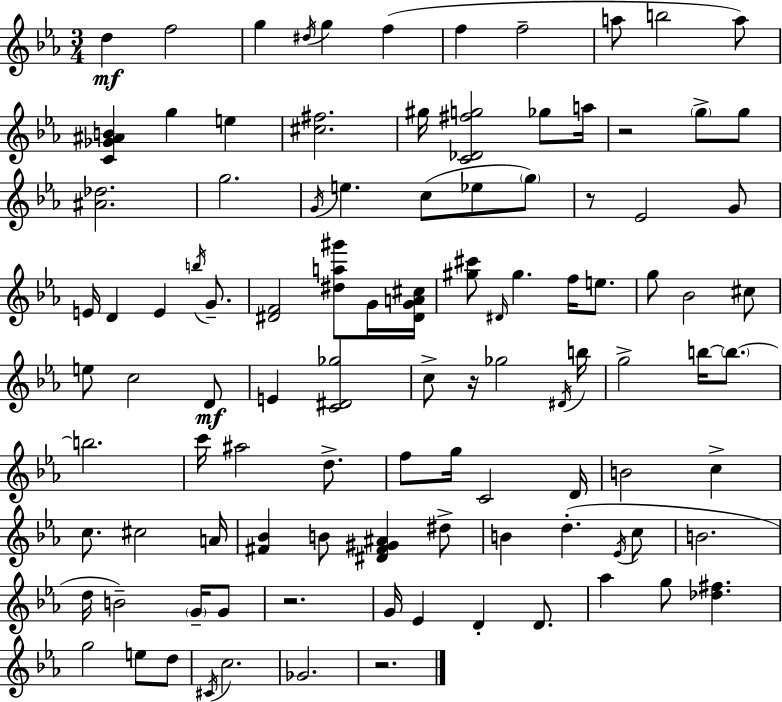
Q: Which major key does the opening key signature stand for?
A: Eb major